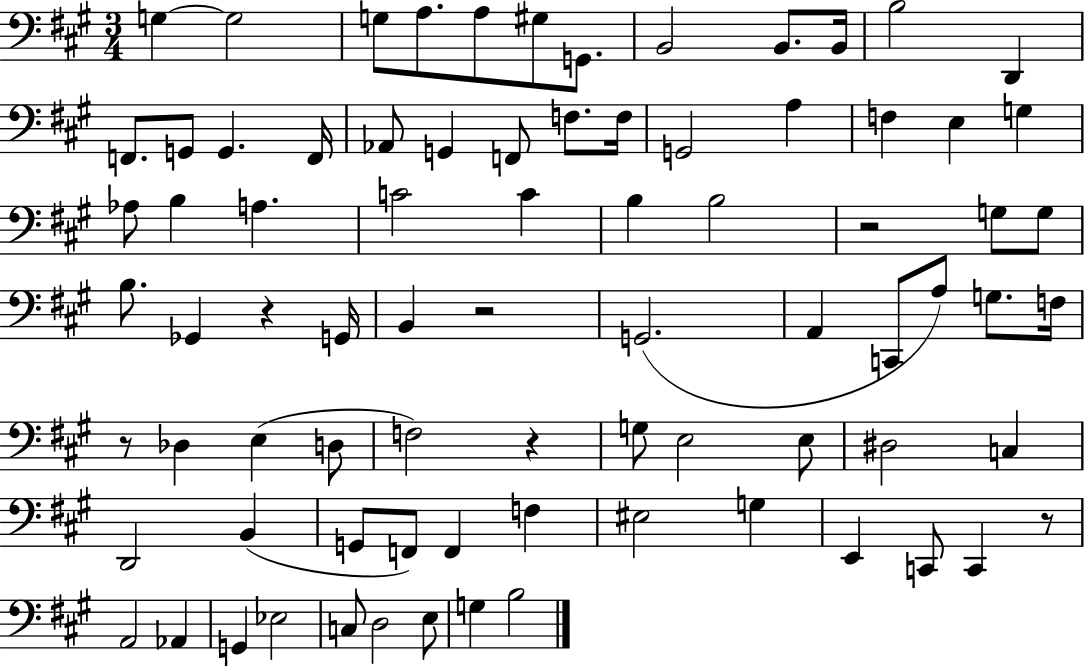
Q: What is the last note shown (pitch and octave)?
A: B3